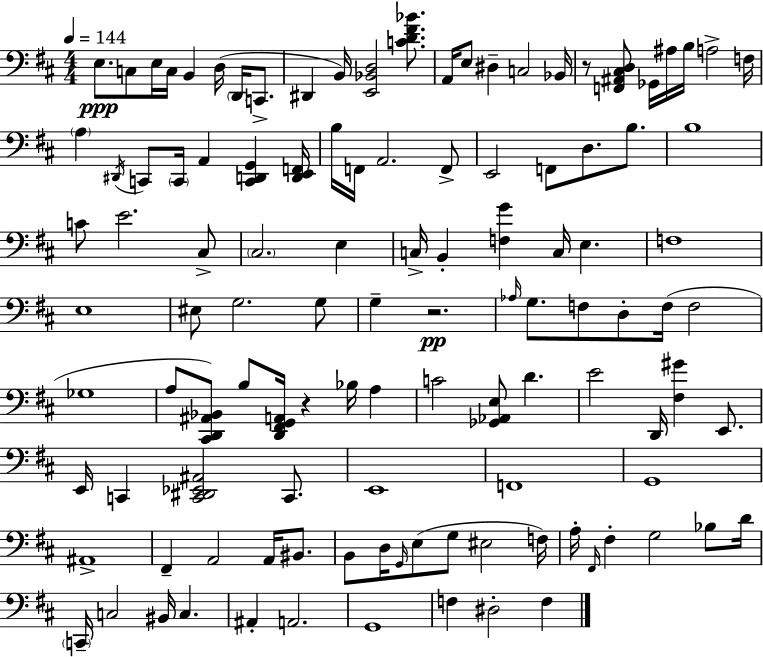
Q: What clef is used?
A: bass